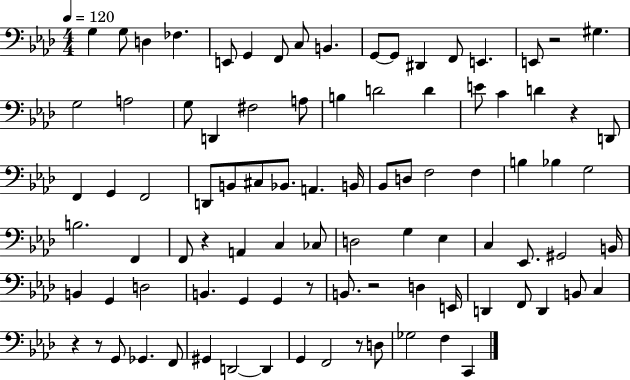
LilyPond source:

{
  \clef bass
  \numericTimeSignature
  \time 4/4
  \key aes \major
  \tempo 4 = 120
  g4 g8 d4 fes4. | e,8 g,4 f,8 c8 b,4. | g,8~ g,8 dis,4 f,8 e,4. | e,8 r2 gis4. | \break g2 a2 | g8 d,4 fis2 a8 | b4 d'2 d'4 | e'8 c'4 d'4 r4 d,8 | \break f,4 g,4 f,2 | d,8 b,8 cis8 bes,8. a,4. b,16 | bes,8 d8 f2 f4 | b4 bes4 g2 | \break b2. f,4 | f,8 r4 a,4 c4 ces8 | d2 g4 ees4 | c4 ees,8. gis,2 b,16 | \break b,4 g,4 d2 | b,4. g,4 g,4 r8 | b,8. r2 d4 e,16 | d,4 f,8 d,4 b,8 c4 | \break r4 r8 g,8 ges,4. f,8 | gis,4 d,2~ d,4 | g,4 f,2 r8 d8 | ges2 f4 c,4 | \break \bar "|."
}